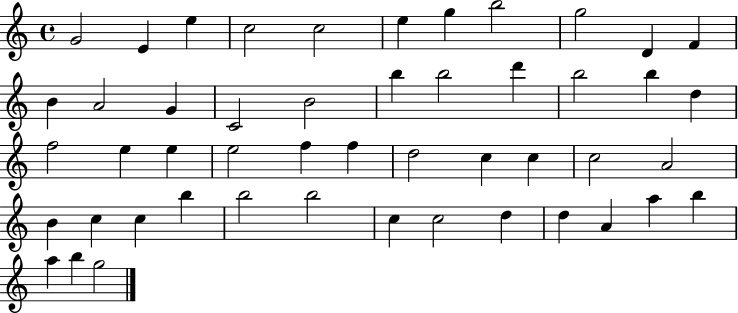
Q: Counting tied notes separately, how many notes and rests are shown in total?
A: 49